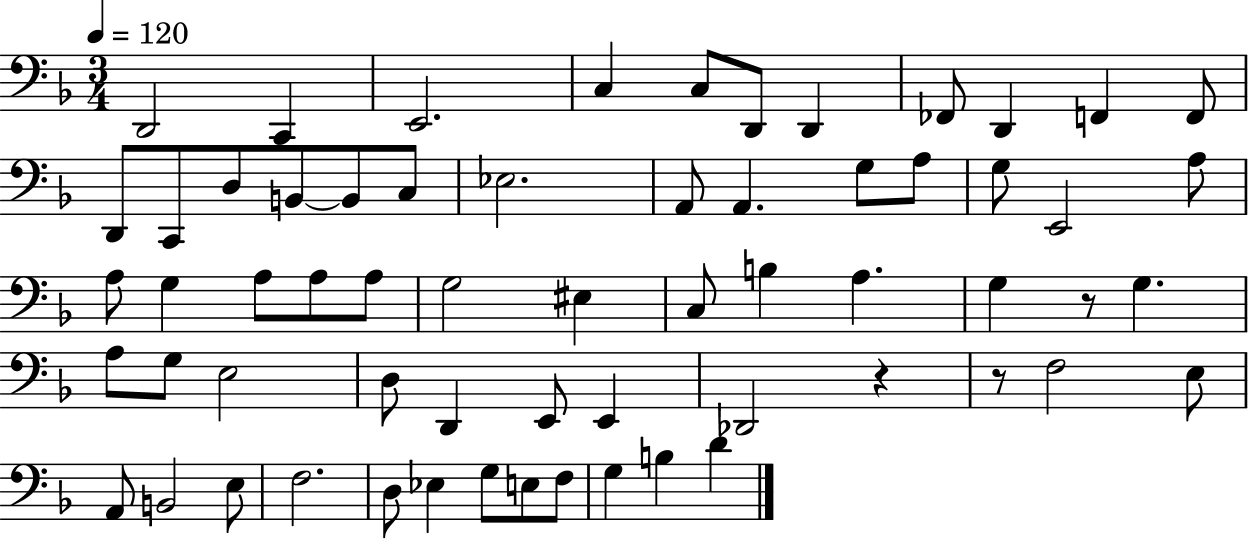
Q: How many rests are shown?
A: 3